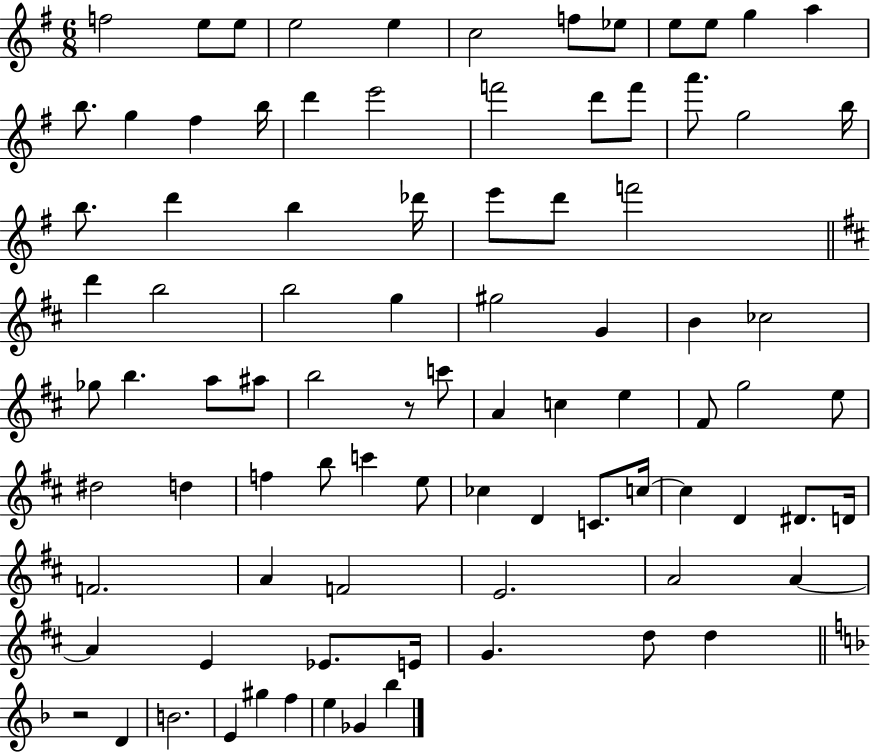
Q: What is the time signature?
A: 6/8